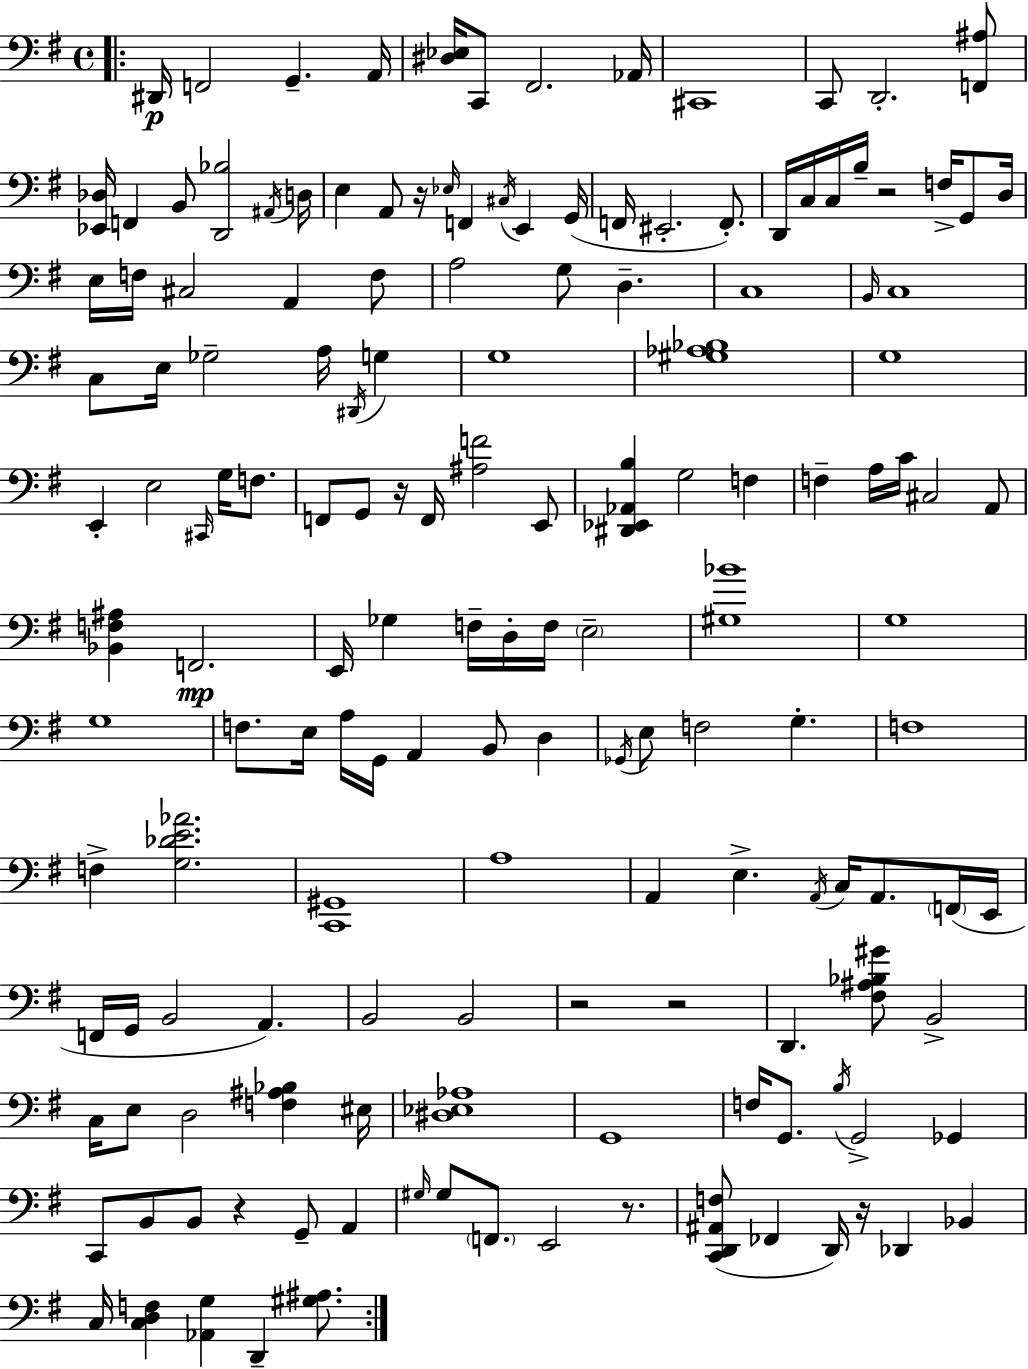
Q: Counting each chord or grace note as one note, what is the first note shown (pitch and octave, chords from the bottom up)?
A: D#2